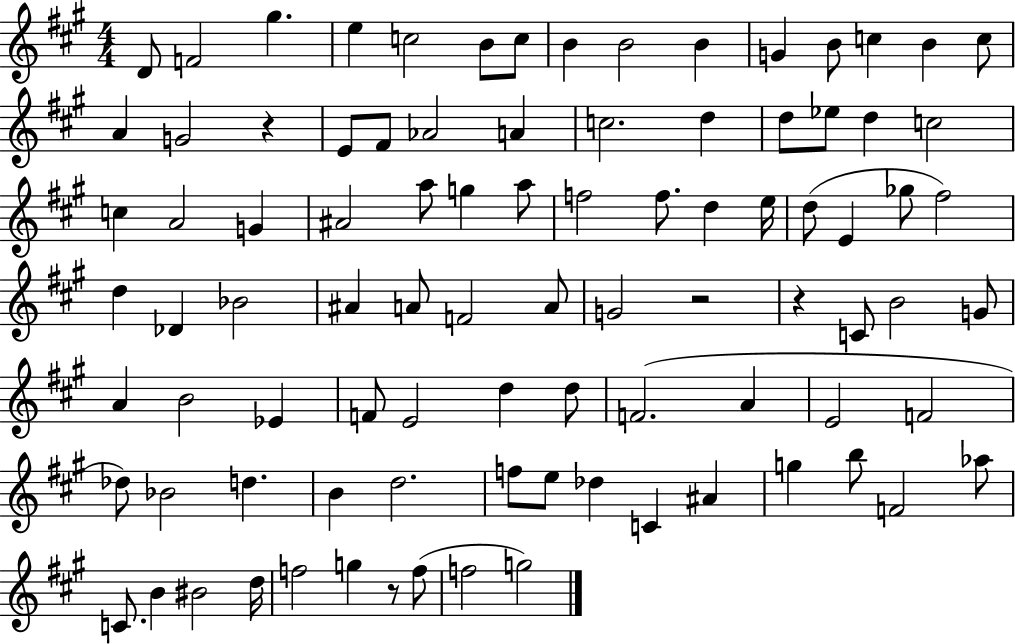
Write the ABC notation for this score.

X:1
T:
M:4/4
L:1/8
K:A
D =F4 g3 | e2 =c4 B =c | B2 B4 B2 | =G2 B =c2 B2 =c |
A2 =G4 z2 | E F _A4 =A2 | =c6 d2 | d _e d2 =c4 |
=c2 A4 =G2 | ^A4 =a =g2 =a | =f4 =f3/2 d2 e/2 | (d E2 _g f4) |
d2 _D2 _B4 | ^A2 =A =F4 =A | =G4 z4 | z2 =C B4 =G |
A2 B4 _E2 | =F E4 d2 d | (=F6 A2 | E4 =F4 |
_d) _B4 =d3 | B2 d6 | =f e _d2 =C2 ^A2 | =g2 b =F4 _a |
=C3/2 B2 ^B4 d/2 | =f4 =g2 z (=f | =f4 =g4) |]